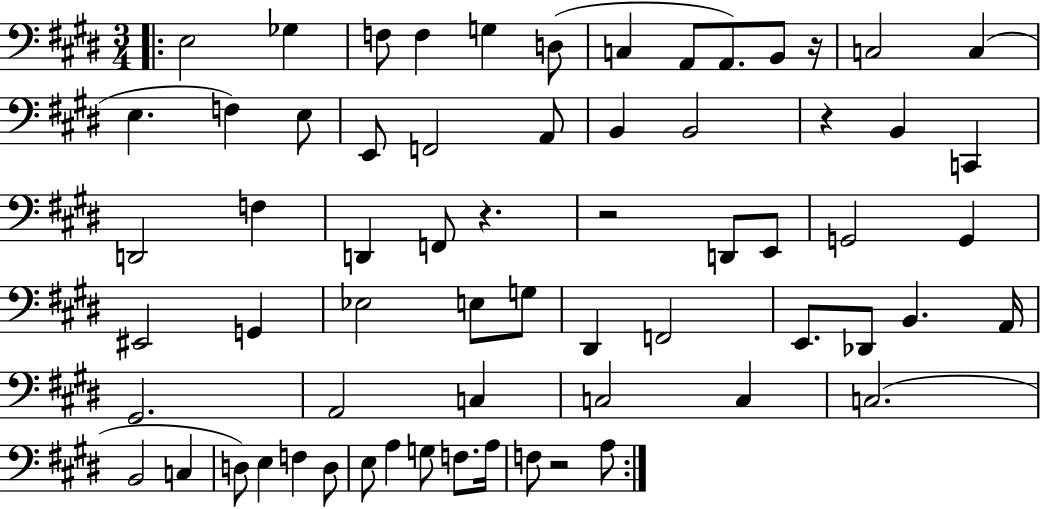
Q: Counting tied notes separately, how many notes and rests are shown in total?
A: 65